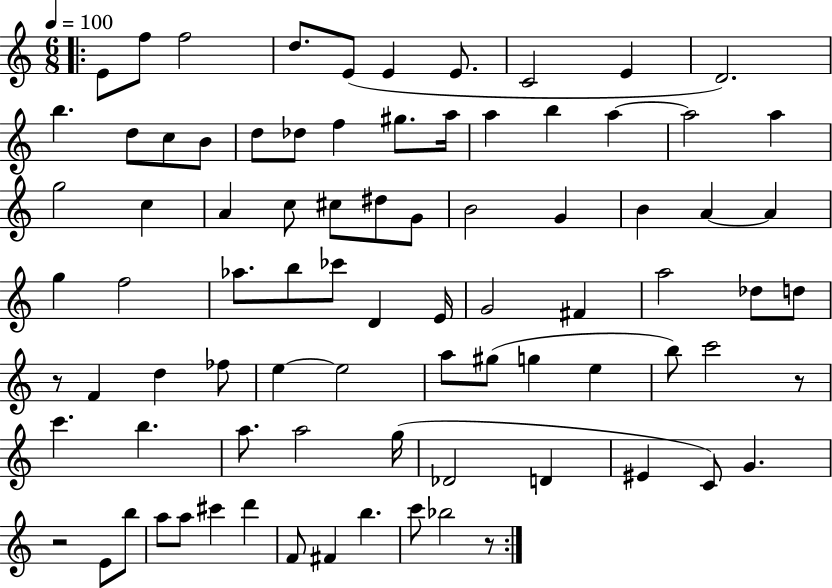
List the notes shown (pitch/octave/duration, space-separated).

E4/e F5/e F5/h D5/e. E4/e E4/q E4/e. C4/h E4/q D4/h. B5/q. D5/e C5/e B4/e D5/e Db5/e F5/q G#5/e. A5/s A5/q B5/q A5/q A5/h A5/q G5/h C5/q A4/q C5/e C#5/e D#5/e G4/e B4/h G4/q B4/q A4/q A4/q G5/q F5/h Ab5/e. B5/e Cb6/e D4/q E4/s G4/h F#4/q A5/h Db5/e D5/e R/e F4/q D5/q Fb5/e E5/q E5/h A5/e G#5/e G5/q E5/q B5/e C6/h R/e C6/q. B5/q. A5/e. A5/h G5/s Db4/h D4/q E#4/q C4/e G4/q. R/h E4/e B5/e A5/e A5/e C#6/q D6/q F4/e F#4/q B5/q. C6/e Bb5/h R/e